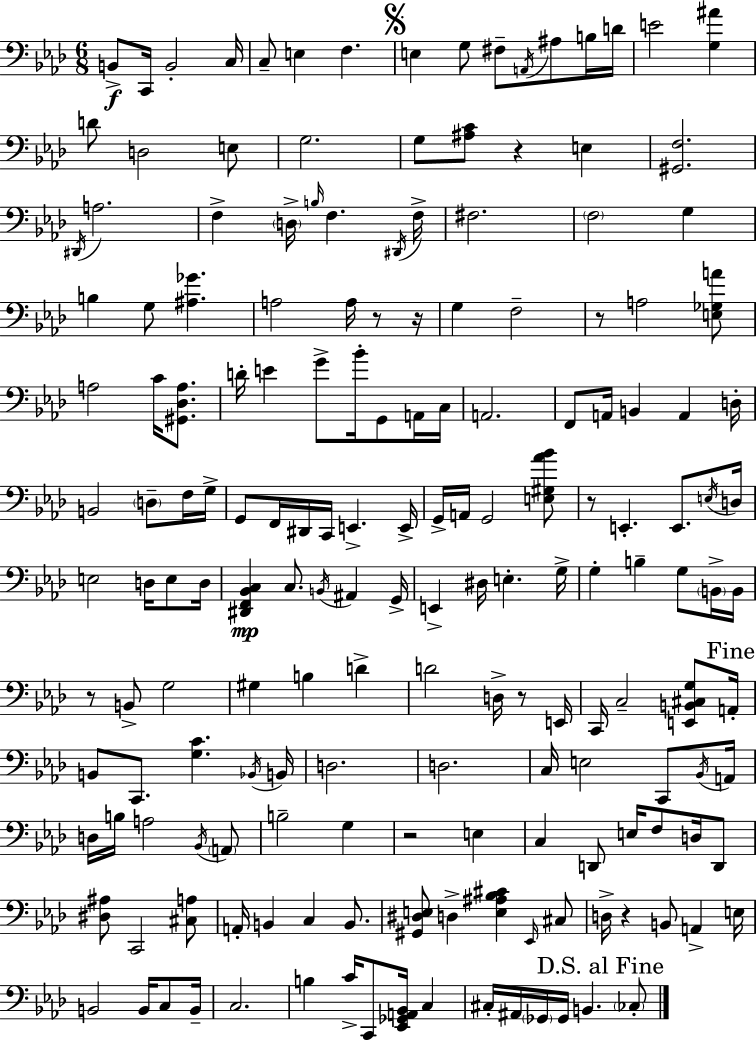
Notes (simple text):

B2/e C2/s B2/h C3/s C3/e E3/q F3/q. E3/q G3/e F#3/e {A2/s} A#3/e B3/s D4/s E4/h [G3,A#4]/q D4/e D3/h E3/e G3/h. G3/e [A#3,C4]/e R/q E3/q [G#2,F3]/h. {D#2/s} A3/h. F3/q D3/s {B3/s} F3/q. {D#2/s} F3/s F#3/h. F3/h G3/q B3/q G3/e [A#3,Gb4]/q. A3/h A3/s R/e R/s G3/q F3/h R/e A3/h [E3,Gb3,A4]/e A3/h C4/s [G#2,Db3,A3]/e. D4/s E4/q G4/e Bb4/s G2/e A2/s C3/s A2/h. F2/e A2/s B2/q A2/q D3/s B2/h D3/e F3/s G3/s G2/e F2/s D#2/s C2/s E2/q. E2/s G2/s A2/s G2/h [E3,G#3,Ab4,Bb4]/e R/e E2/q. E2/e. {E3/s} D3/s E3/h D3/s E3/e D3/s [D#2,F2,Bb2,C3]/q C3/e. {B2/s} A#2/q G2/s E2/q D#3/s E3/q. G3/s G3/q B3/q G3/e B2/s B2/s R/e B2/e G3/h G#3/q B3/q D4/q D4/h D3/s R/e E2/s C2/s C3/h [E2,B2,C#3,G3]/e A2/s B2/e C2/e. [G3,C4]/q. {Bb2/s} B2/s D3/h. D3/h. C3/s E3/h C2/e {Bb2/s} A2/s D3/s B3/s A3/h {Bb2/s} A2/e B3/h G3/q R/h E3/q C3/q D2/e E3/s F3/e D3/s D2/e [D#3,A#3]/e C2/h [C#3,A3]/e A2/s B2/q C3/q B2/e. [G#2,D#3,E3]/e D3/q [E3,A#3,Bb3,C#4]/q {Eb2/s} C#3/e D3/s R/q B2/e A2/q E3/s B2/h B2/s C3/e B2/s C3/h. B3/q C4/s C2/e [Eb2,Gb2,A2,Bb2]/s C3/q C#3/s A#2/s Gb2/s Gb2/s B2/q. Cb3/e